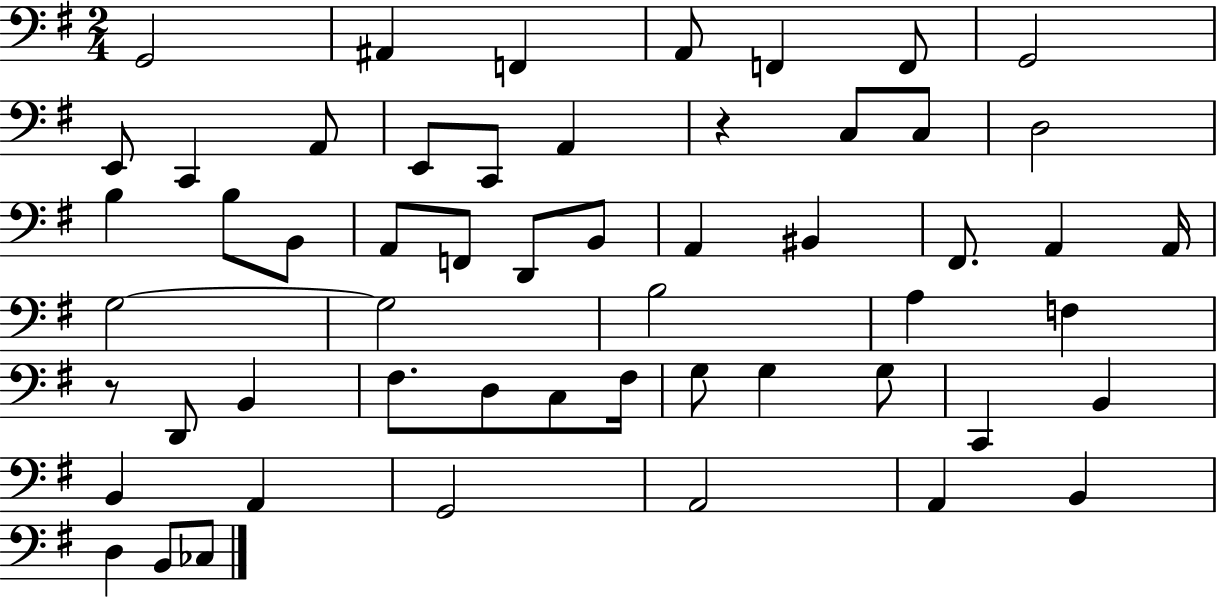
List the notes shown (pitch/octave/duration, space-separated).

G2/h A#2/q F2/q A2/e F2/q F2/e G2/h E2/e C2/q A2/e E2/e C2/e A2/q R/q C3/e C3/e D3/h B3/q B3/e B2/e A2/e F2/e D2/e B2/e A2/q B#2/q F#2/e. A2/q A2/s G3/h G3/h B3/h A3/q F3/q R/e D2/e B2/q F#3/e. D3/e C3/e F#3/s G3/e G3/q G3/e C2/q B2/q B2/q A2/q G2/h A2/h A2/q B2/q D3/q B2/e Cb3/e